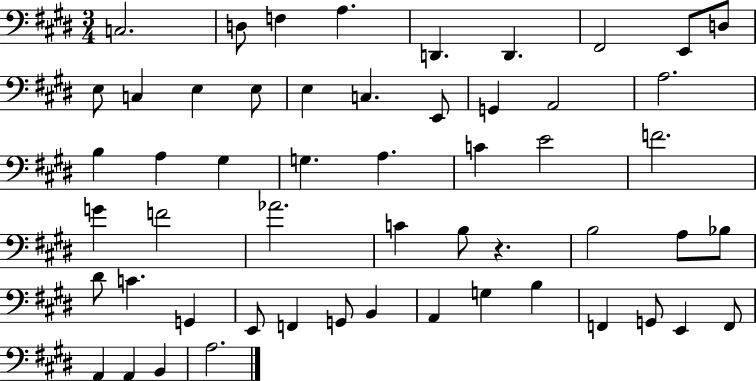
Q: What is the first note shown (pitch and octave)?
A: C3